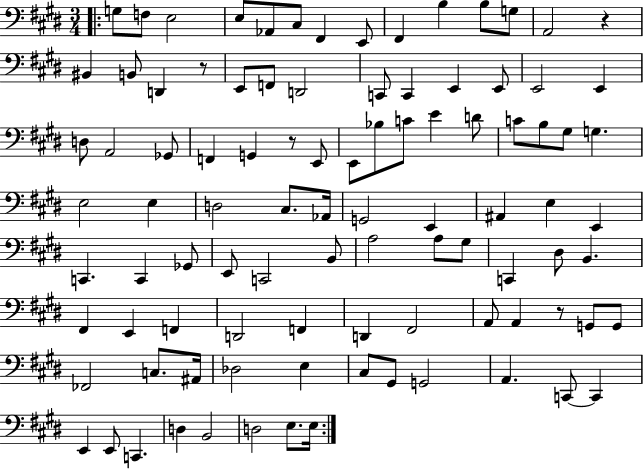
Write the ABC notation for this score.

X:1
T:
M:3/4
L:1/8
K:E clef=bass
|: =G, =F, E,4 | E, _A,, C, F,,2 E,, | F,,2 B,2 B, =G, | A,,4 z2 |
^B,,2 =B,, =D,,2 z | E,, =F,, =D,,4 | =C,, =C,,2 E,,2 E,, | E,,4 E,,2 |
=D, A,,4 _G,, | =F,,2 =G,,2 z E,, | E,, _B, =C E2 =D | =C B, G, =G,3 |
E,4 E,2 | =D,4 C,3/2 _A,,/2 | =G,,4 E,,2 | ^A,,2 E,2 E,,2 |
=C,,3 =C,,2 _G,, | E,, =C,,4 B,, | A,4 A, G, | =C,,2 D, B,,3 |
F,,2 E,,2 =F,,2 | =D,,4 =F,,2 | =D,,2 F,,4 | A,, A,,2 z =G,, =G,, |
_F,,4 =C,3/2 ^A,,/2 | _D,4 E,2 | C, G,, =G,,4 | A,,3 =C,,- =C,,2 |
E,,2 E,, =C,,3 | =D,2 B,,4 | =D,4 E,3/2 E,/2 :|